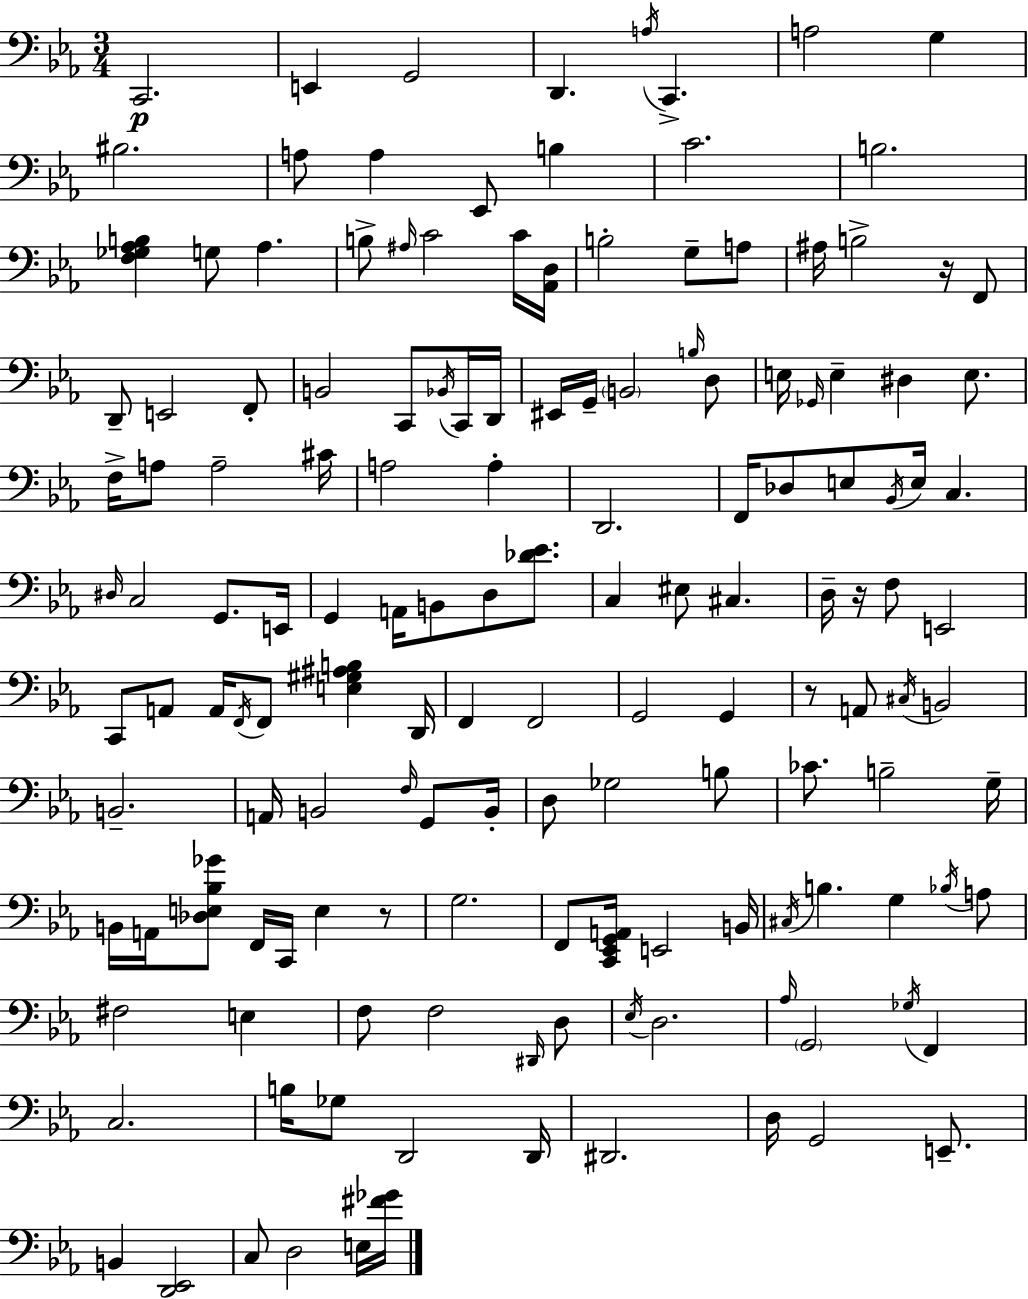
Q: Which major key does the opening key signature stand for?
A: Eb major